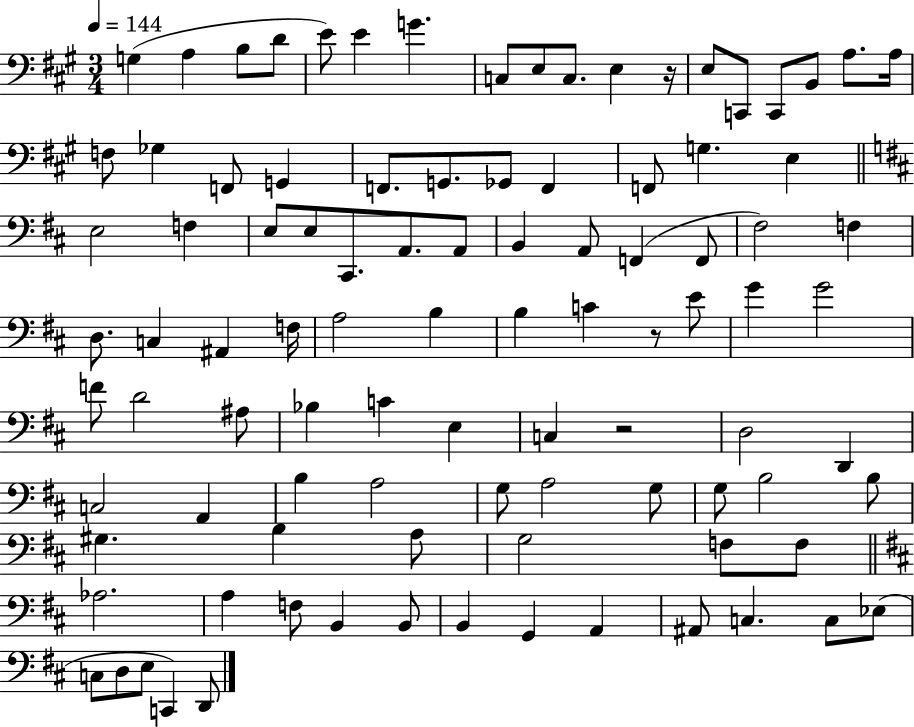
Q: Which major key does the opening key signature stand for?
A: A major